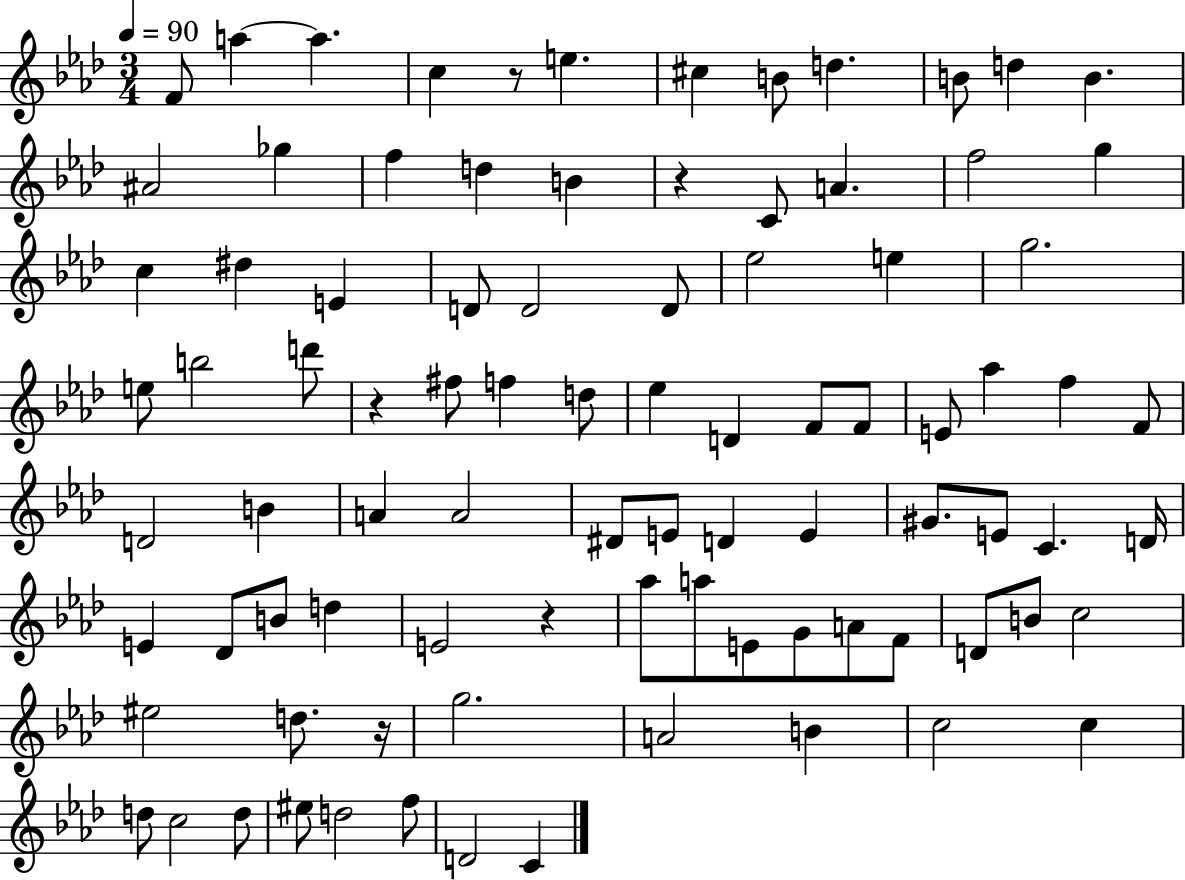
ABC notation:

X:1
T:
M:3/4
L:1/8
Q:1/4=90
K:Ab
F =a2- =a3 | c2 z =e3 | ^c2 =B =d3 | =B =d2 =B3 |
^A4 _g2 | f2 =d2 =B2 | z2 C =A3 | f4 g2 |
c2 ^d2 =E2 | =D =D4 =D | e4 =e2 | g6 |
=e =b4 =d' | z2 ^f =f2 =d | e2 =D2 F F | =E a2 f2 F |
=D4 =B2 | =A2 =A4 | ^D =E =D2 =E2 | ^G3/2 =E C3 =D/2 |
=E2 D =B =d2 | =E4 z2 | a =a =E G =A F | =D =B c4 |
^e4 =d3/2 z/2 | g6 | =A4 =B2 | c4 c2 |
=d c4 =d | ^e =d4 f | =D4 C2 |]